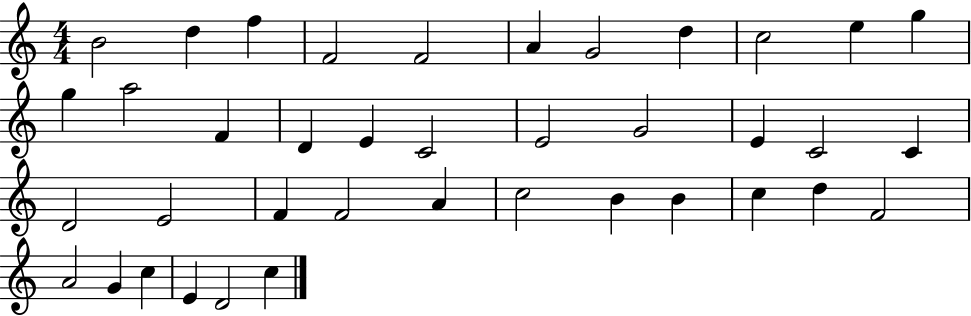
B4/h D5/q F5/q F4/h F4/h A4/q G4/h D5/q C5/h E5/q G5/q G5/q A5/h F4/q D4/q E4/q C4/h E4/h G4/h E4/q C4/h C4/q D4/h E4/h F4/q F4/h A4/q C5/h B4/q B4/q C5/q D5/q F4/h A4/h G4/q C5/q E4/q D4/h C5/q